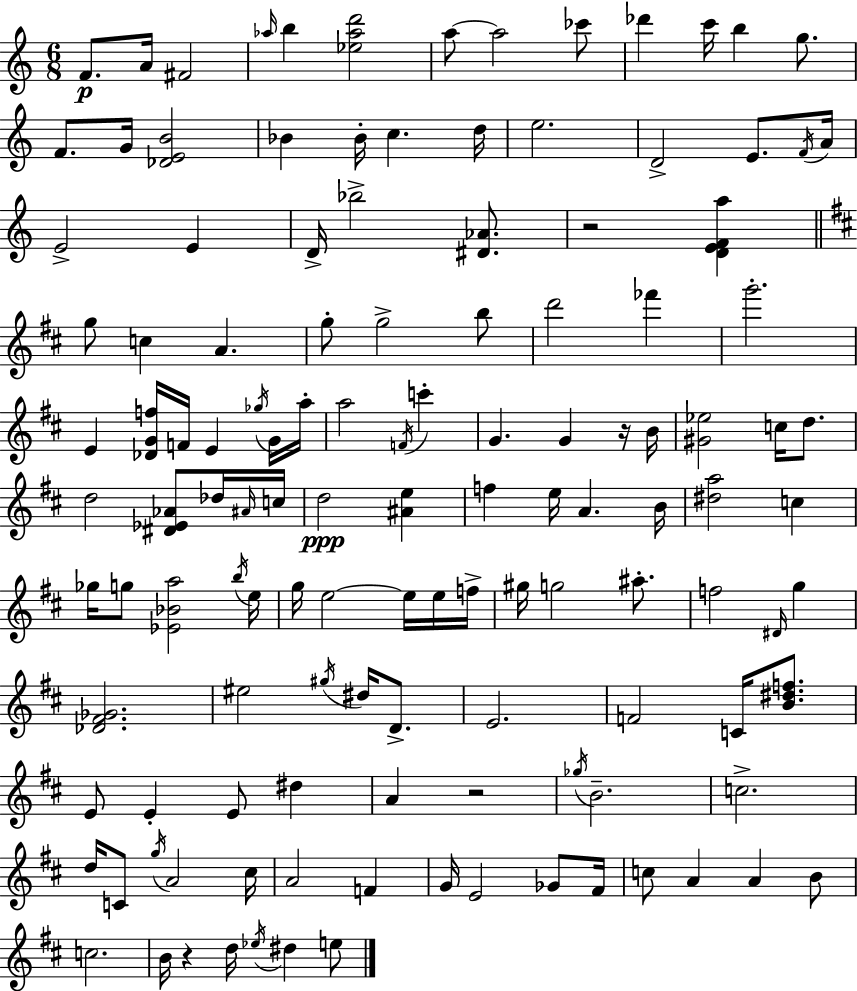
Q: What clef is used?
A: treble